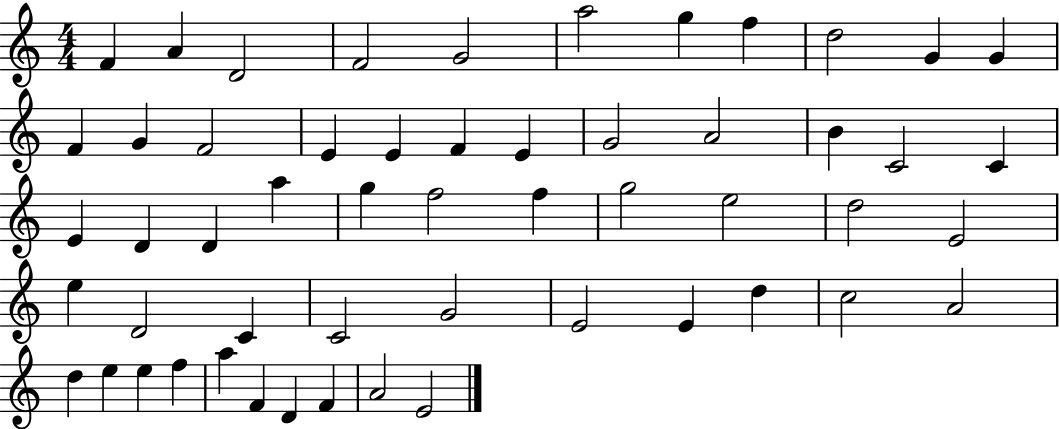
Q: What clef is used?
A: treble